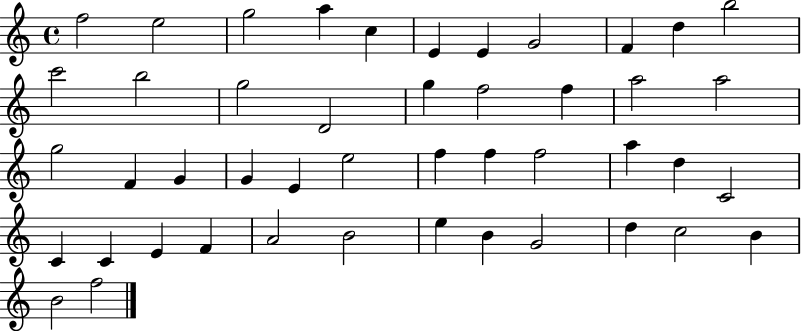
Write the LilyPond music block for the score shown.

{
  \clef treble
  \time 4/4
  \defaultTimeSignature
  \key c \major
  f''2 e''2 | g''2 a''4 c''4 | e'4 e'4 g'2 | f'4 d''4 b''2 | \break c'''2 b''2 | g''2 d'2 | g''4 f''2 f''4 | a''2 a''2 | \break g''2 f'4 g'4 | g'4 e'4 e''2 | f''4 f''4 f''2 | a''4 d''4 c'2 | \break c'4 c'4 e'4 f'4 | a'2 b'2 | e''4 b'4 g'2 | d''4 c''2 b'4 | \break b'2 f''2 | \bar "|."
}